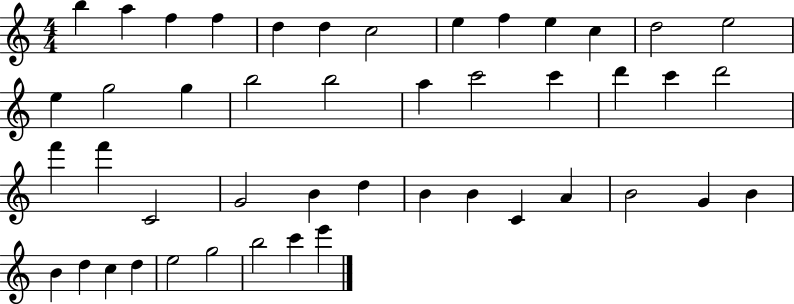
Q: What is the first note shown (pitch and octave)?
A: B5